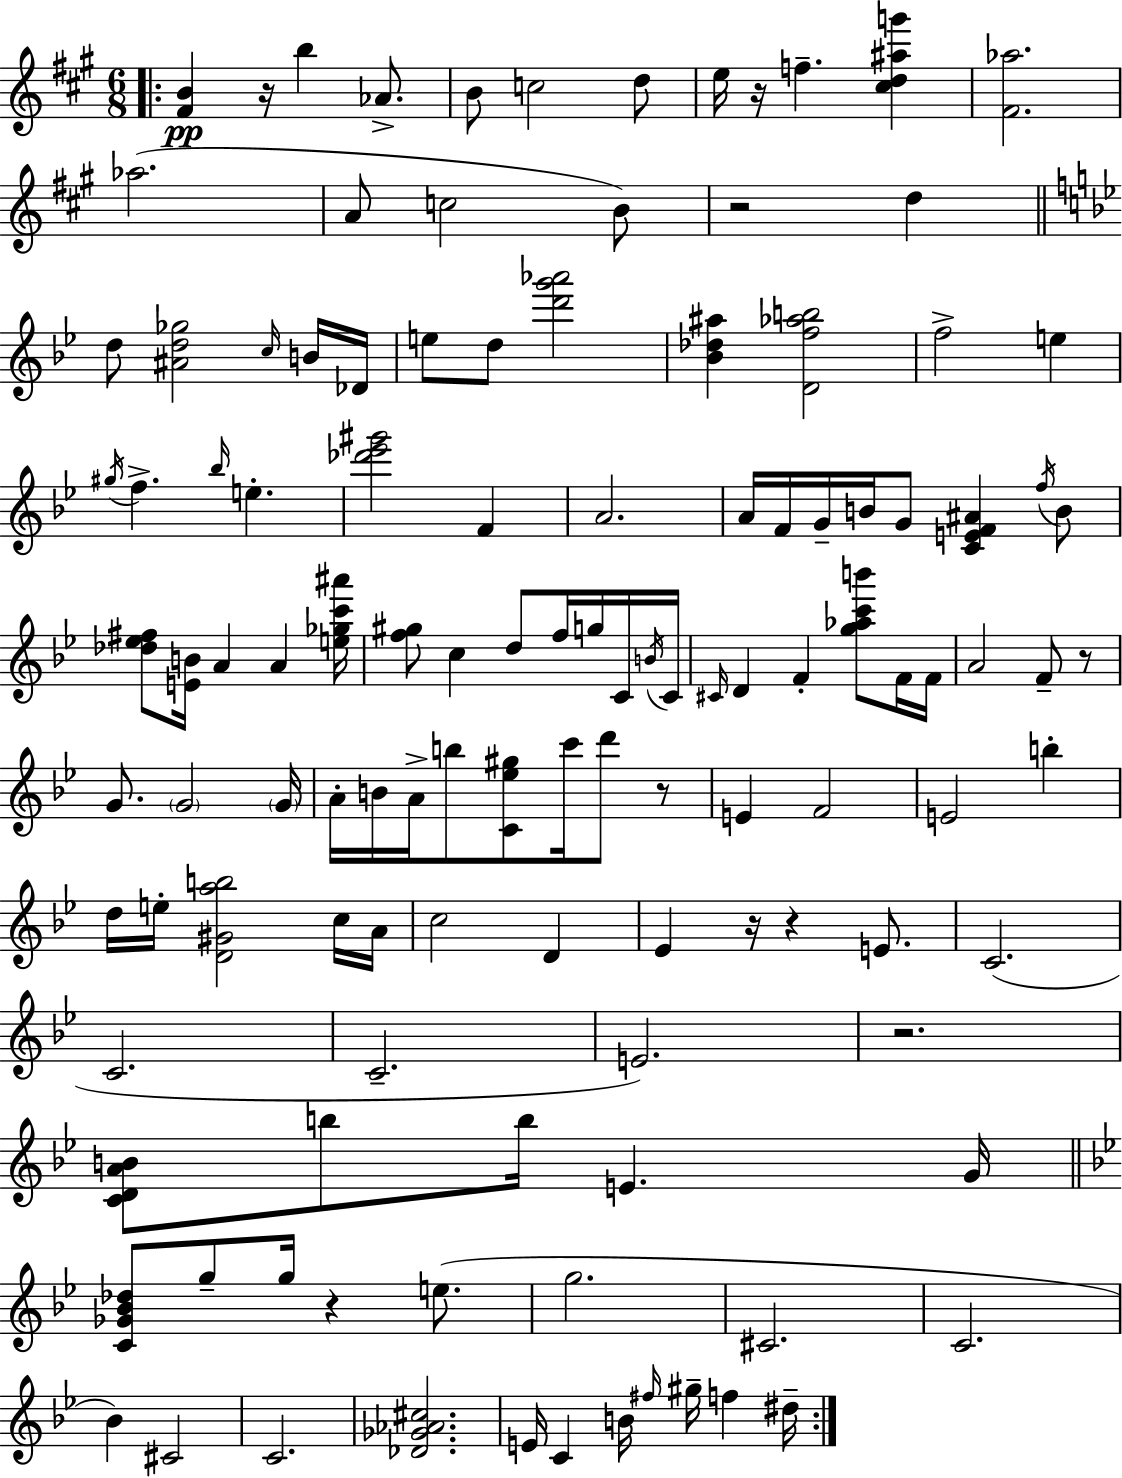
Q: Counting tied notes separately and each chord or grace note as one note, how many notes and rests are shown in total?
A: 122